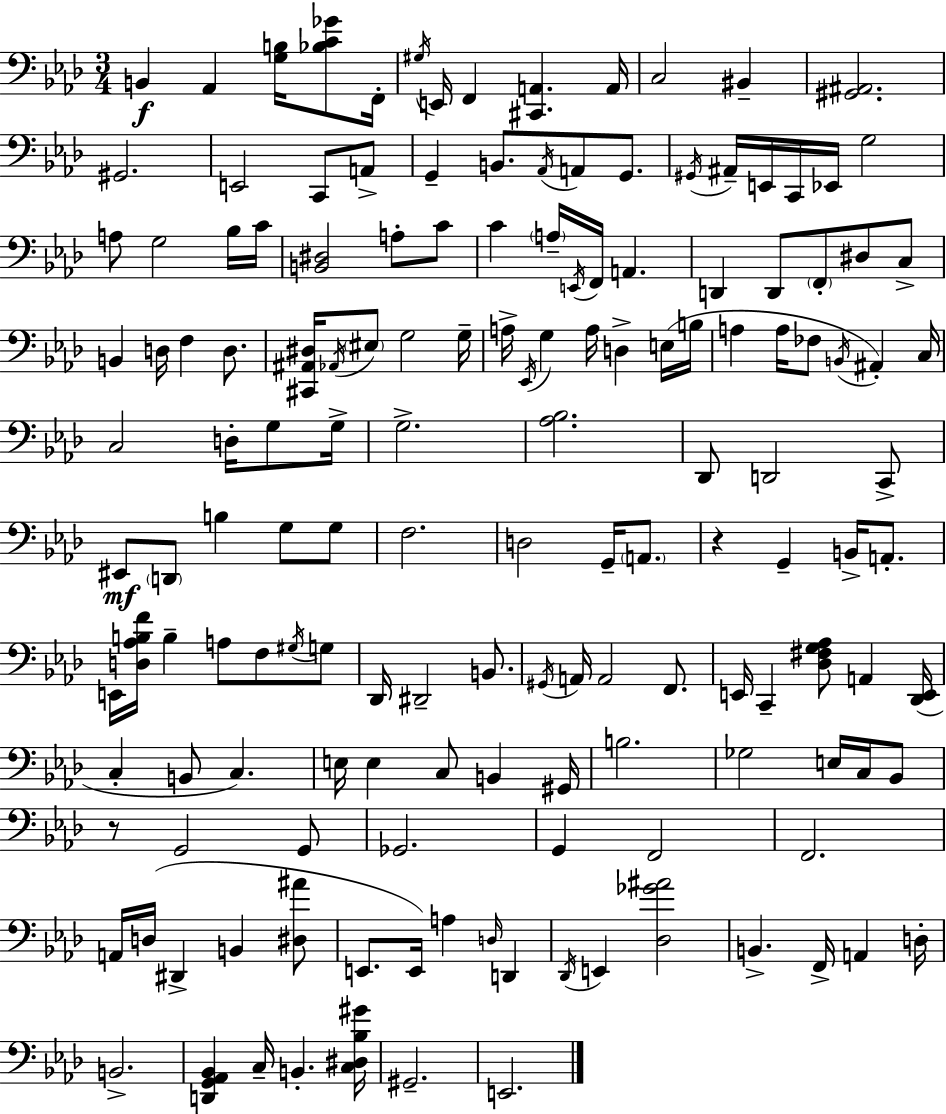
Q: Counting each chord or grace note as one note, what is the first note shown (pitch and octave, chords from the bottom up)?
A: B2